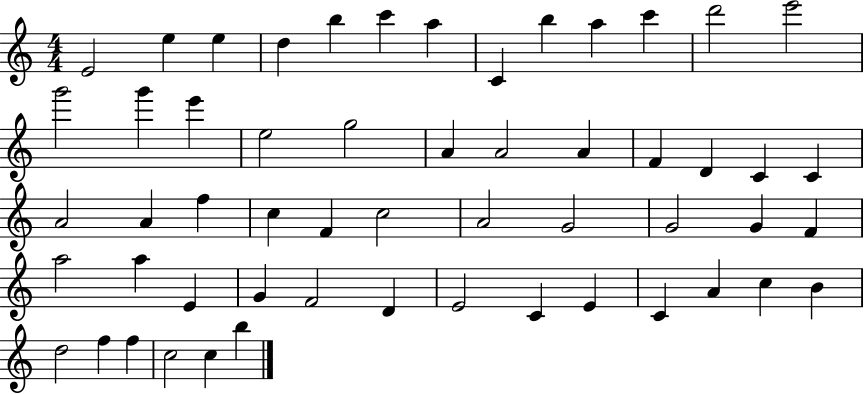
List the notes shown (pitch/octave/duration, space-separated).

E4/h E5/q E5/q D5/q B5/q C6/q A5/q C4/q B5/q A5/q C6/q D6/h E6/h G6/h G6/q E6/q E5/h G5/h A4/q A4/h A4/q F4/q D4/q C4/q C4/q A4/h A4/q F5/q C5/q F4/q C5/h A4/h G4/h G4/h G4/q F4/q A5/h A5/q E4/q G4/q F4/h D4/q E4/h C4/q E4/q C4/q A4/q C5/q B4/q D5/h F5/q F5/q C5/h C5/q B5/q